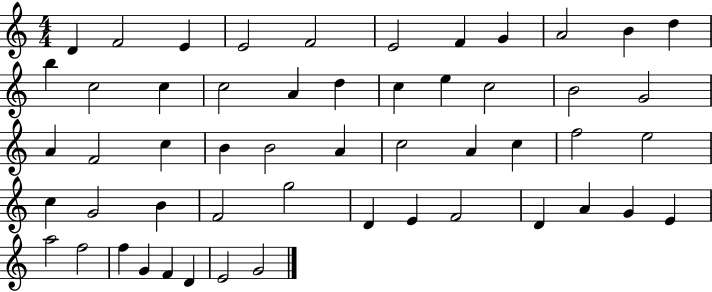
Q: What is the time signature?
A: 4/4